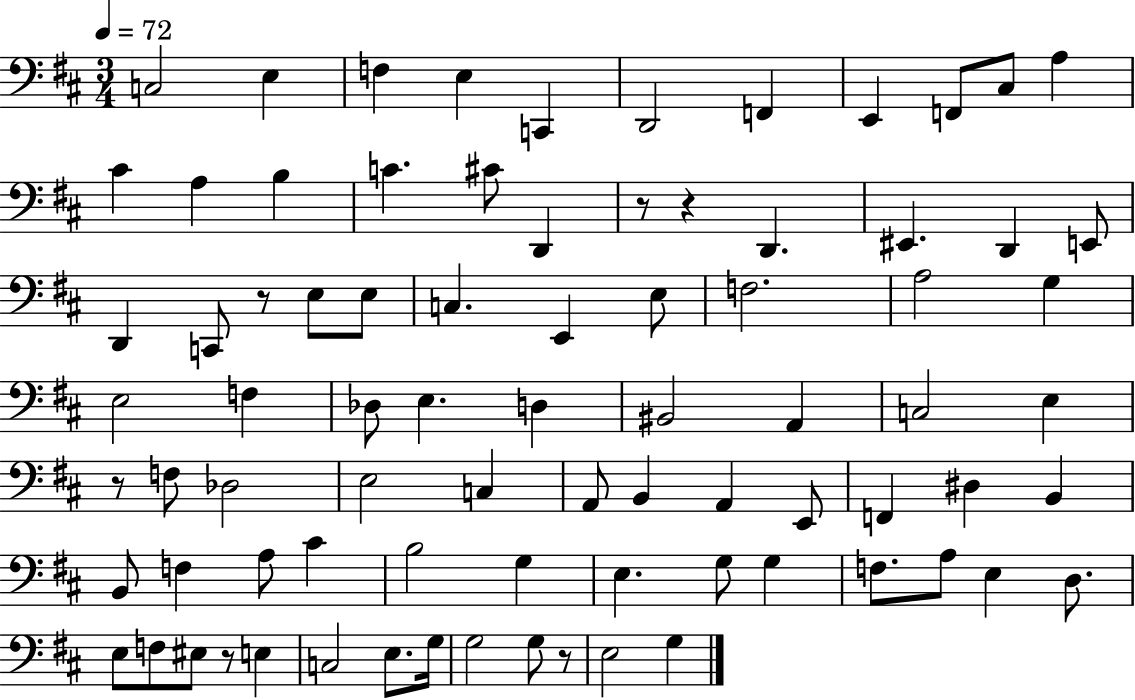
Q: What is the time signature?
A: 3/4